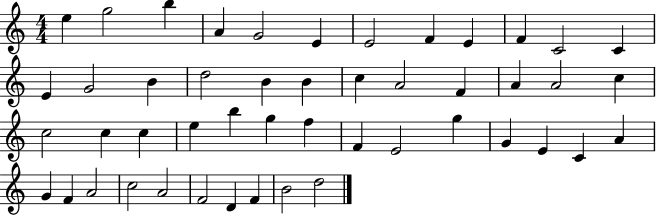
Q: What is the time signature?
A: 4/4